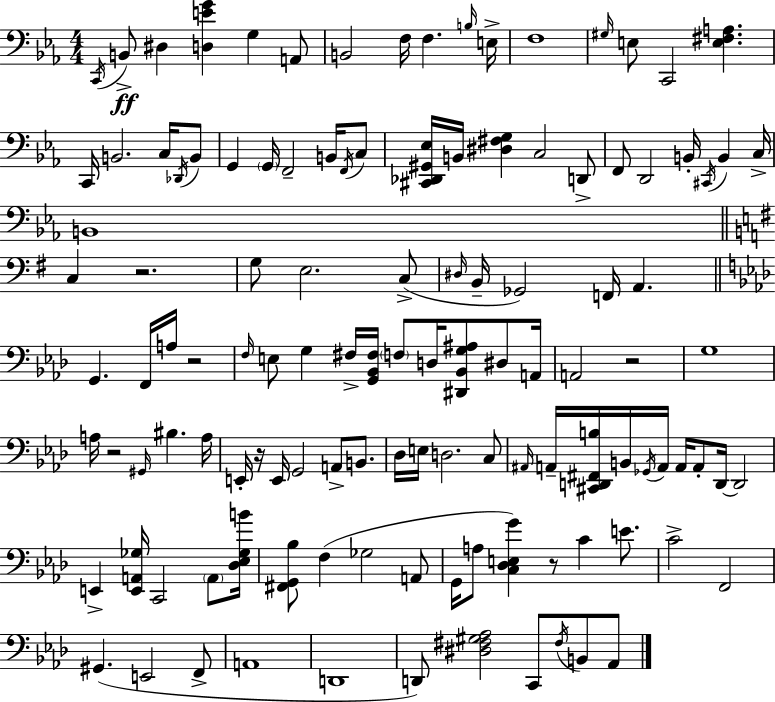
{C2/s} B2/e D#3/q [D3,E4,G4]/q G3/q A2/e B2/h F3/s F3/q. {B3/s} E3/s F3/w {G#3/s} E3/e C2/h [E3,F#3,A3]/q. C2/s B2/h. C3/s {Db2/s} B2/e G2/q G2/s F2/h B2/s {F2/s} C3/e [C#2,Db2,G#2,Eb3]/s B2/s [D#3,F#3,G3]/q C3/h D2/e F2/e D2/h B2/s {C#2/s} B2/q C3/s B2/w C3/q R/h. G3/e E3/h. C3/e {D#3/s} B2/s Gb2/h F2/s A2/q. G2/q. F2/s A3/s R/h {F3/s} E3/e G3/q F#3/s [G2,Bb2,F#3]/s F3/e D3/s [D#2,Bb2,G3,A#3]/e D#3/e A2/s A2/h R/h G3/w A3/s R/h {G#2/s} B#3/q. A3/s E2/s R/s E2/s G2/h A2/e B2/e. Db3/s E3/s D3/h. C3/e {A#2/s} A2/s [C#2,D2,F#2,B3]/s B2/s {Gb2/s} A2/s A2/s A2/e D2/s D2/h E2/q [E2,A2,Gb3]/s C2/h A2/e [Db3,Eb3,Gb3,B4]/s [F#2,G2,Bb3]/e F3/q Gb3/h A2/e G2/s A3/e [C3,Db3,E3,G4]/q R/e C4/q E4/e. C4/h F2/h G#2/q. E2/h F2/e A2/w D2/w D2/e [D#3,F#3,G#3,Ab3]/h C2/e {F#3/s} B2/e Ab2/e